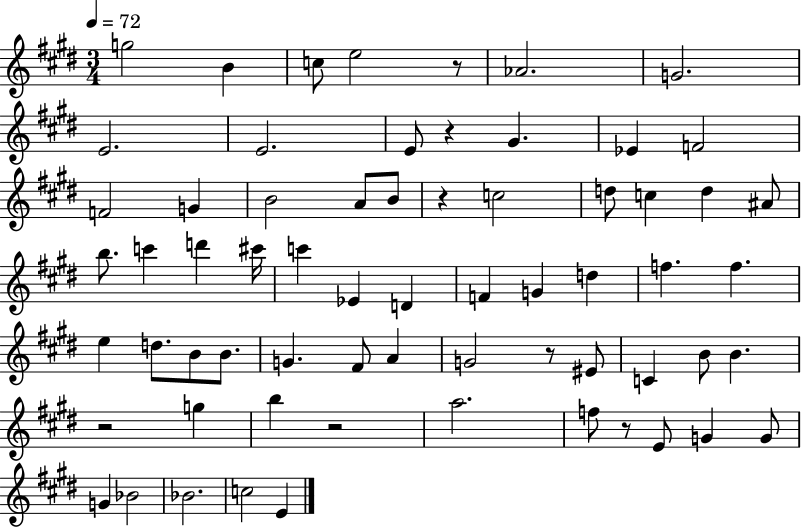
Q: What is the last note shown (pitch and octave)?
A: E4